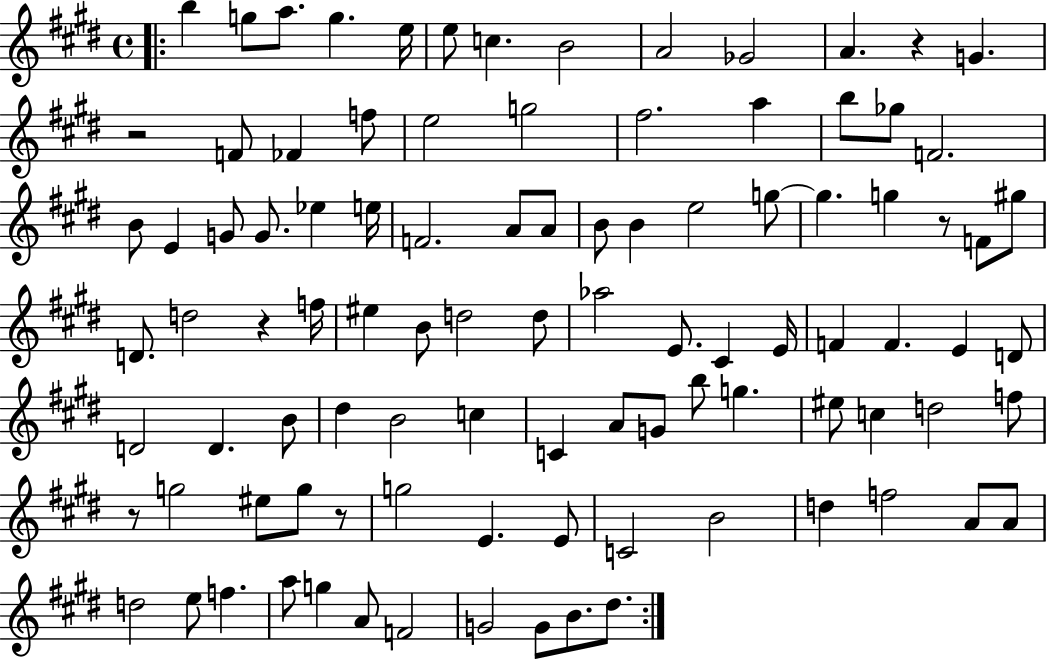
X:1
T:
M:C
L:1/8
K:E
|: b2 =g a3/2 =g3 e/2 | e =c3 B4 | A4 _G4 | A3 z2 =G3 |
z4 =F _F2 =f | e4 =g4 | f6 a2 | b _g =F6 |
B E2 =G =G3/2 _e2 =e/2 | =F6 A A | B B2 e4 =g- | =g3 =g2 z =F ^g |
=D3/2 =d4 z2 =f/2 | ^e2 B =d4 =d | _a4 E3/2 C2 E/2 | =F2 =F3 E2 =D |
=D4 =D3 B | d2 B4 =c2 | =C2 A =G b =g3 | ^e =c2 =d4 =f |
z =g4 ^e =g z | =g4 E3 E | =C4 B4 | =d2 =f4 A A |
=d4 e =f3 | a =g2 A =F4 | =G4 =G B3/2 d3/2 :|